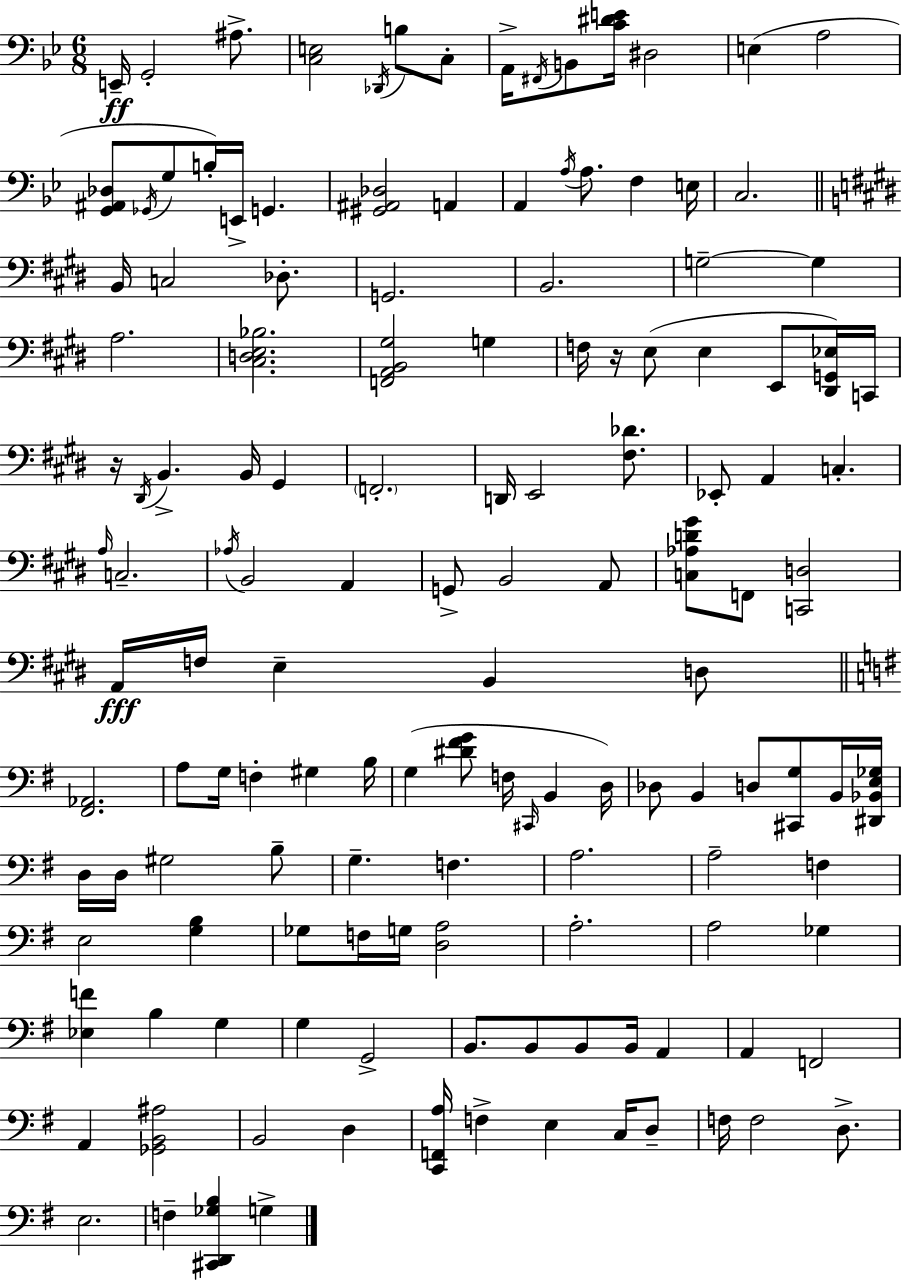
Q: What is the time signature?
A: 6/8